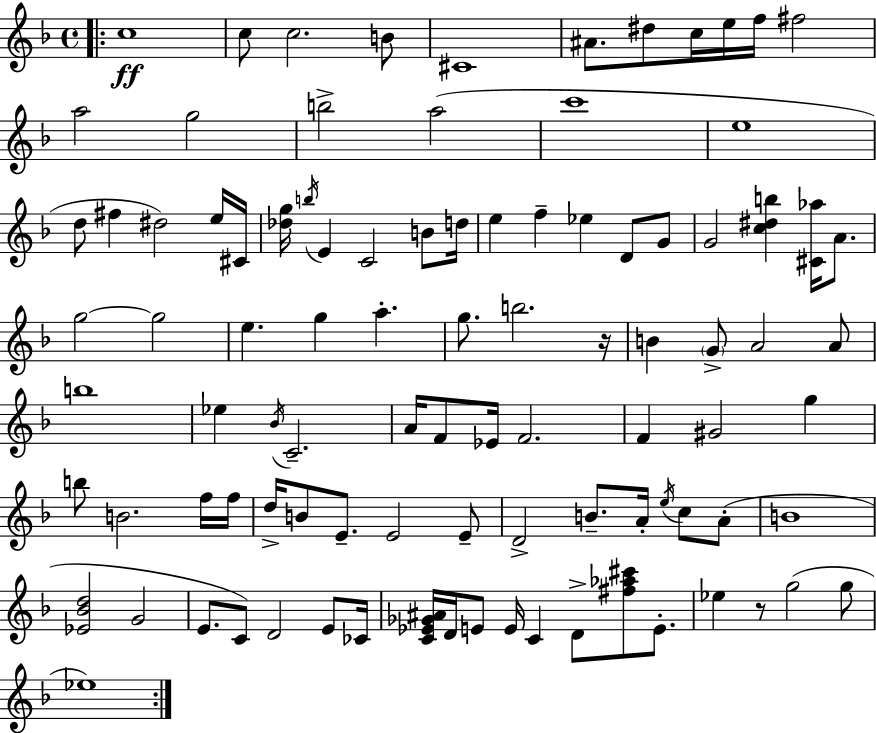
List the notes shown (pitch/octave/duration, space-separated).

C5/w C5/e C5/h. B4/e C#4/w A#4/e. D#5/e C5/s E5/s F5/s F#5/h A5/h G5/h B5/h A5/h C6/w E5/w D5/e F#5/q D#5/h E5/s C#4/s [Db5,G5]/s {B5/s} E4/q C4/h B4/e D5/s E5/q F5/q Eb5/q D4/e G4/e G4/h [C5,D#5,B5]/q [C#4,Ab5]/s A4/e. G5/h G5/h E5/q. G5/q A5/q. G5/e. B5/h. R/s B4/q G4/e A4/h A4/e B5/w Eb5/q {Bb4/s} C4/h. A4/s F4/e Eb4/s F4/h. F4/q G#4/h G5/q B5/e B4/h. F5/s F5/s D5/s B4/e E4/e. E4/h E4/e D4/h B4/e. A4/s {E5/s} C5/e A4/e B4/w [Eb4,Bb4,D5]/h G4/h E4/e. C4/e D4/h E4/e Cb4/s [C4,Eb4,Gb4,A#4]/s D4/s E4/e E4/s C4/q D4/e [F#5,Ab5,C#6]/e E4/e. Eb5/q R/e G5/h G5/e Eb5/w